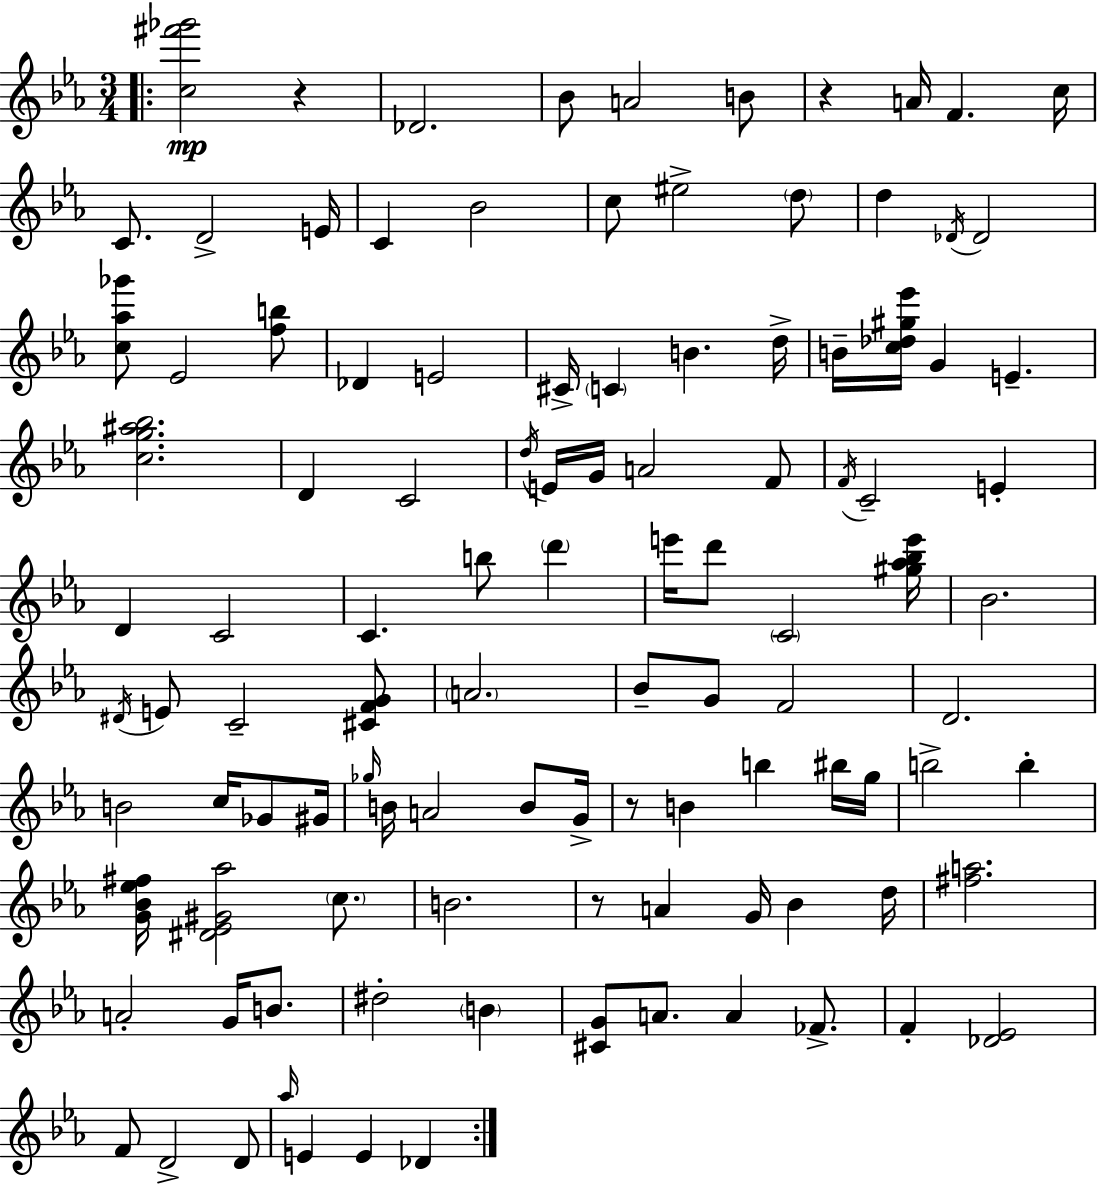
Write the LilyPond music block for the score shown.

{
  \clef treble
  \numericTimeSignature
  \time 3/4
  \key c \minor
  \repeat volta 2 { \bar ".|:" <c'' fis''' ges'''>2\mp r4 | des'2. | bes'8 a'2 b'8 | r4 a'16 f'4. c''16 | \break c'8. d'2-> e'16 | c'4 bes'2 | c''8 eis''2-> \parenthesize d''8 | d''4 \acciaccatura { des'16 } des'2 | \break <c'' aes'' ges'''>8 ees'2 <f'' b''>8 | des'4 e'2 | cis'16-> \parenthesize c'4 b'4. d''16-> | b'16-- <c'' des'' gis'' ees'''>16 g'4 e'4.-- | \break <c'' g'' ais'' bes''>2. | d'4 c'2 | \acciaccatura { d''16 } e'16 g'16 a'2 f'8 | \acciaccatura { f'16 } c'2-- e'4-. | \break d'4 c'2 | c'4. b''8 \parenthesize d'''4 | e'''16 d'''8 \parenthesize c'2 <gis'' aes'' bes'' e'''>16 | bes'2. | \break \acciaccatura { dis'16 } e'8 c'2-- <cis' f' g'>8 | \parenthesize a'2. | bes'8-- g'8 f'2 | d'2. | \break b'2 c''16 ges'8 gis'16 | \grace { ges''16 } b'16 a'2 b'8 g'16-> | r8 b'4 b''4 bis''16 g''16 | b''2-> b''4-. | \break <g' bes' ees'' fis''>16 <dis' ees' gis' aes''>2 \parenthesize c''8. | b'2. | r8 a'4 g'16 bes'4 d''16 | <fis'' a''>2. | \break a'2-. g'16 b'8. | dis''2-. \parenthesize b'4 | <cis' g'>8 a'8. a'4 fes'8.-> | f'4-. <des' ees'>2 | \break f'8 d'2-> d'8 | \grace { aes''16 } e'4 e'4 des'4 | }
}